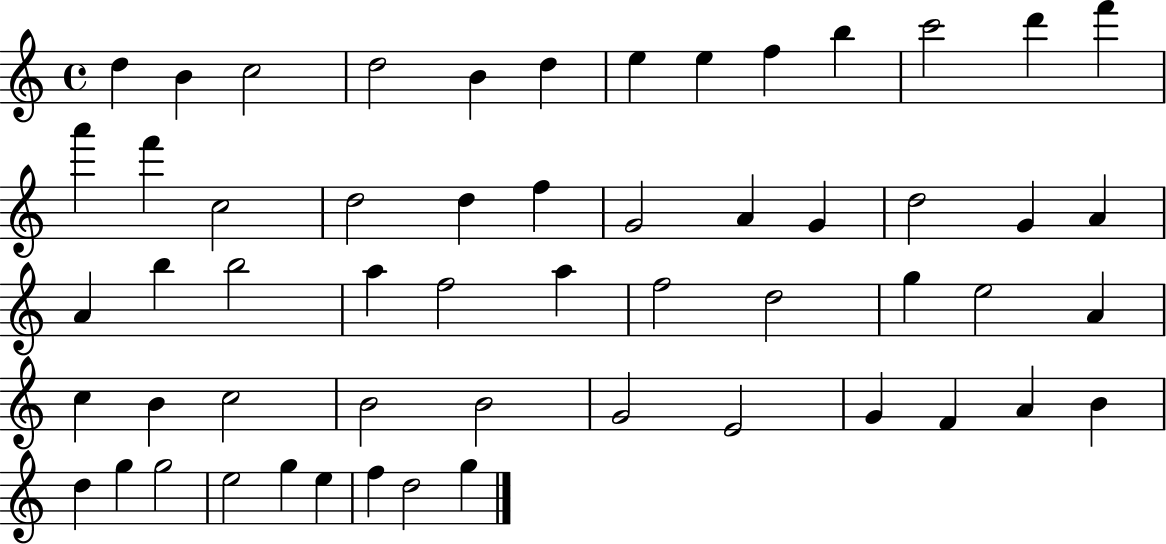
X:1
T:
M:C
L:1/8
K:C
d2 B2 c4 | d4 B2 d2 | e2 e2 f2 b2 | c'4 d'2 f'2 |
a'2 f'2 c4 | d4 d2 f2 | G4 A2 G2 | d4 G2 A2 |
A2 b2 b4 | a2 f4 a2 | f4 d4 | g2 e4 A2 |
c2 B2 c4 | B4 B4 | G4 E4 | G2 F2 A2 B2 |
d2 g2 g4 | e4 g2 e2 | f2 d4 g2 |]